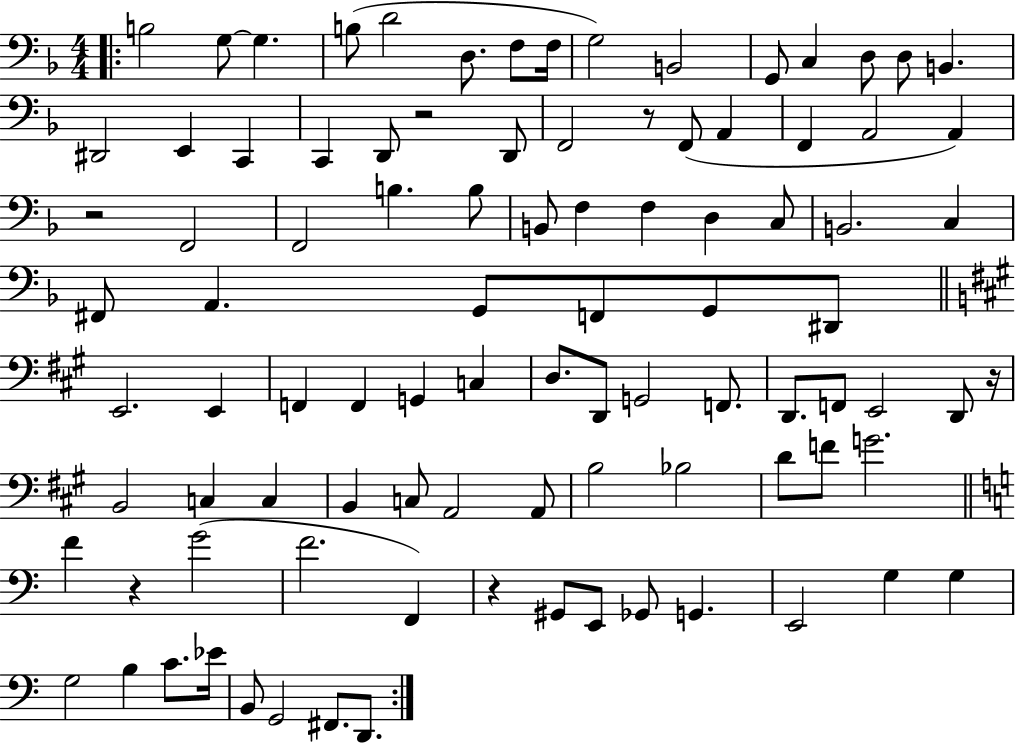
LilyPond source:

{
  \clef bass
  \numericTimeSignature
  \time 4/4
  \key f \major
  \repeat volta 2 { \bar ".|:" b2 g8~ g4. | b8( d'2 d8. f8 f16 | g2) b,2 | g,8 c4 d8 d8 b,4. | \break dis,2 e,4 c,4 | c,4 d,8 r2 d,8 | f,2 r8 f,8( a,4 | f,4 a,2 a,4) | \break r2 f,2 | f,2 b4. b8 | b,8 f4 f4 d4 c8 | b,2. c4 | \break fis,8 a,4. g,8 f,8 g,8 dis,8 | \bar "||" \break \key a \major e,2. e,4 | f,4 f,4 g,4 c4 | d8. d,8 g,2 f,8. | d,8. f,8 e,2 d,8 r16 | \break b,2 c4 c4 | b,4 c8 a,2 a,8 | b2 bes2 | d'8 f'8 g'2. | \break \bar "||" \break \key a \minor f'4 r4 g'2( | f'2. f,4) | r4 gis,8 e,8 ges,8 g,4. | e,2 g4 g4 | \break g2 b4 c'8. ees'16 | b,8 g,2 fis,8. d,8. | }
}